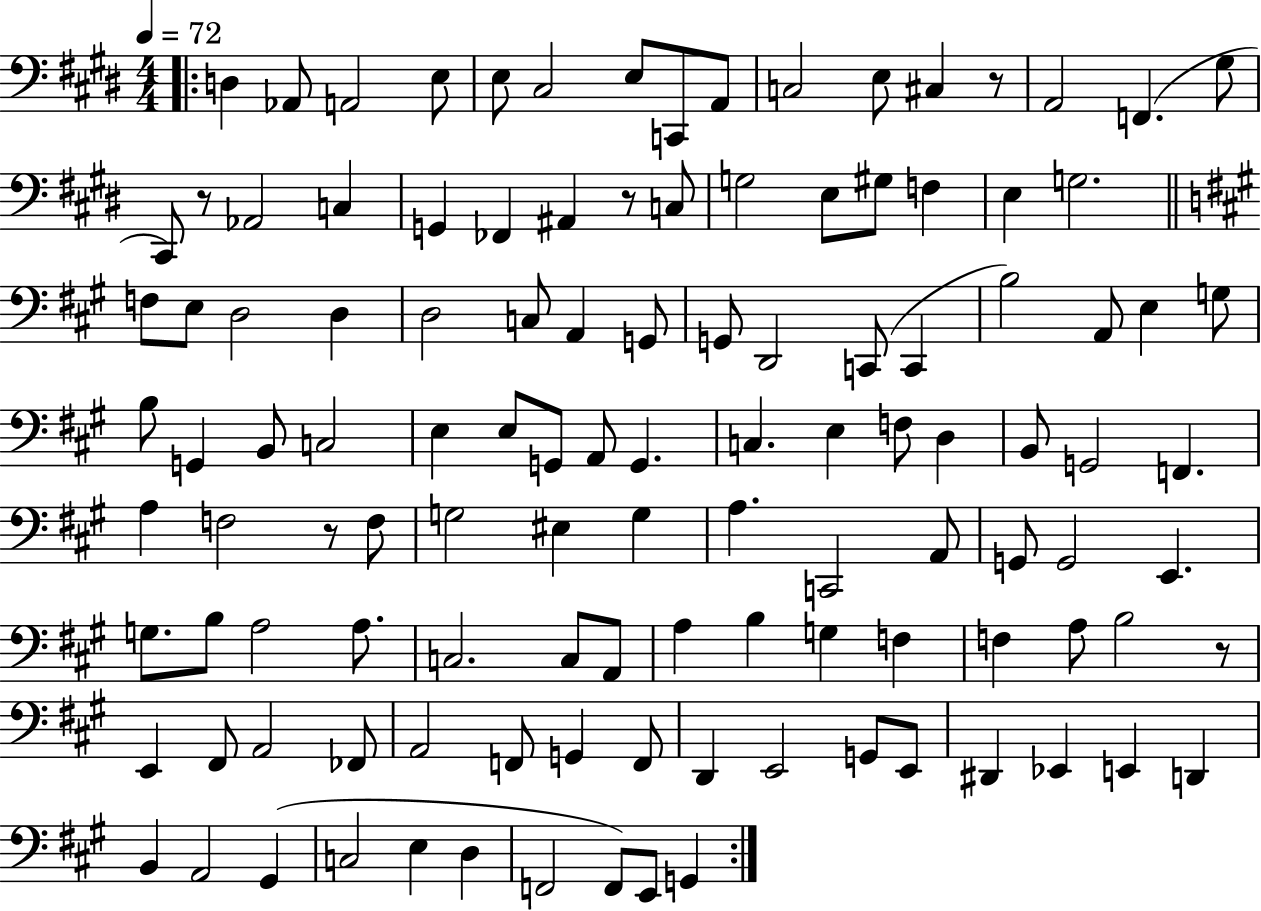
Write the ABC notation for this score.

X:1
T:
M:4/4
L:1/8
Q:1/4=72
K:E clef=bass
|: =D,2 _A,, =A,,4 E, | E, C,4 E, =C,, A,, | =C,4 E, ^C,2 z | A,,4 (=F,,3 G, |
C,,) z _A,,4 =C,2 | =G,,2 _F,,2 ^A,,2 z =C, | =G,4 E, ^G, =F,2 | E,2 =G,6 ||
K:A clef=bass
=F, E, D,4 D,2 | D,4 =C, A,,2 =G,, | =G,, D,,4 (=C,, =C,,2 | B,4) A,, E,2 =G, |
B, =G,,2 B,, =C,4 | E,2 E, =G,, A,, =G,,3 | =C,3 E,2 =F, D,2 | B,, =G,,4 =F,,3 |
A,2 =F,4 z =F, | =G,4 ^E,2 =G,2 | A,3 =C,,4 A,, | =G,, =G,,4 E,,3 |
=G,3/2 B, A,4 A,3/2 | =C,6 =C, A,, | A,2 B,2 =G,2 =F,2 | =F,2 A, B,4 z |
E,,2 F,, A,,4 _F,, | A,,4 =F,, =G,,2 =F,, | D,,2 E,,4 =G,, E,, | ^D,,2 _E,,2 =E,,2 =D,,2 |
B,,2 A,,4 (G,,2 | =C,4 E,2 D,2 | =F,,4 =F,,) E,, =G,,2 :|